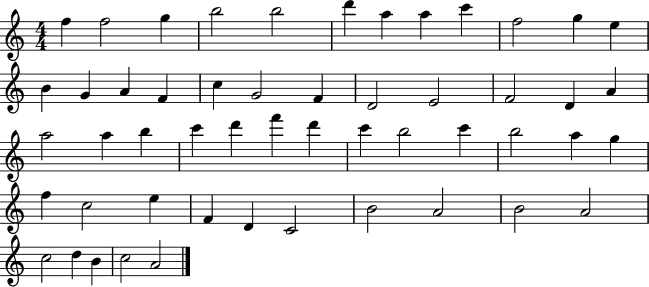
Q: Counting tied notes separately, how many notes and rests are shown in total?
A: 52